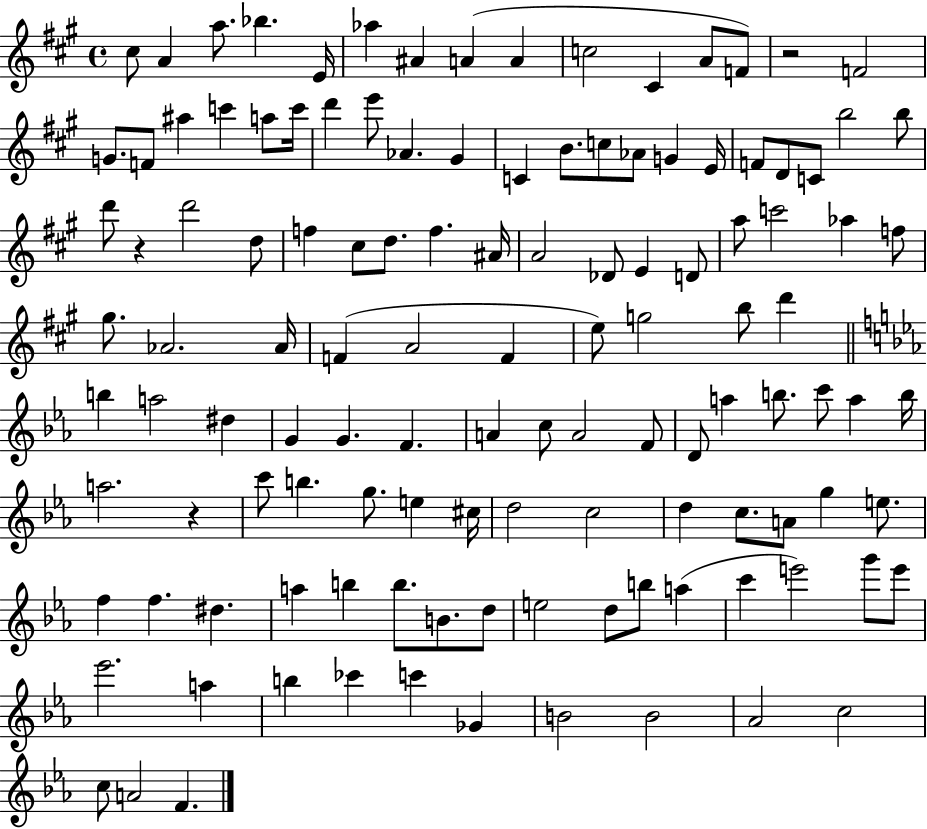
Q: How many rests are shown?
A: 3